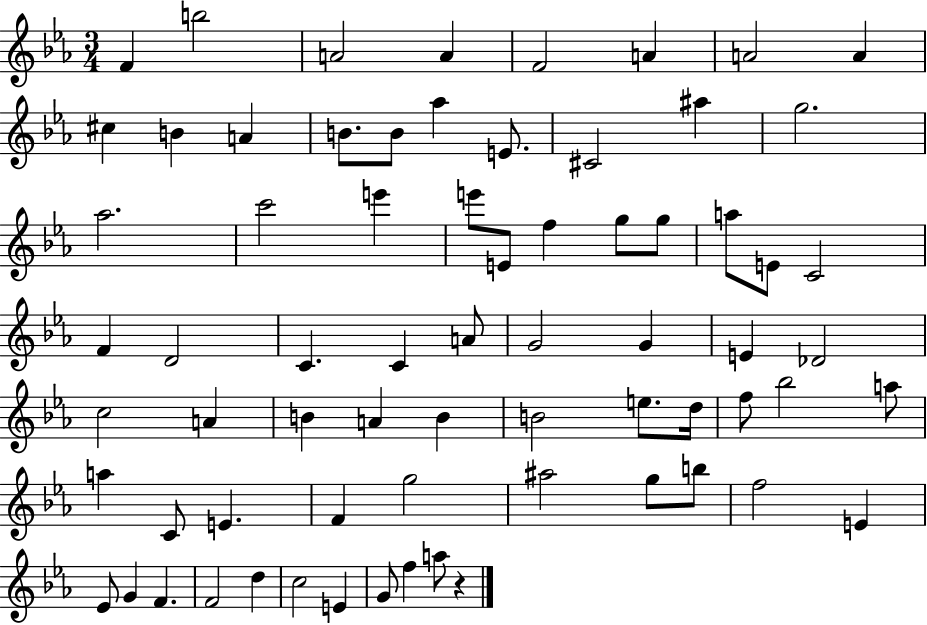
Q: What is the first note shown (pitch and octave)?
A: F4